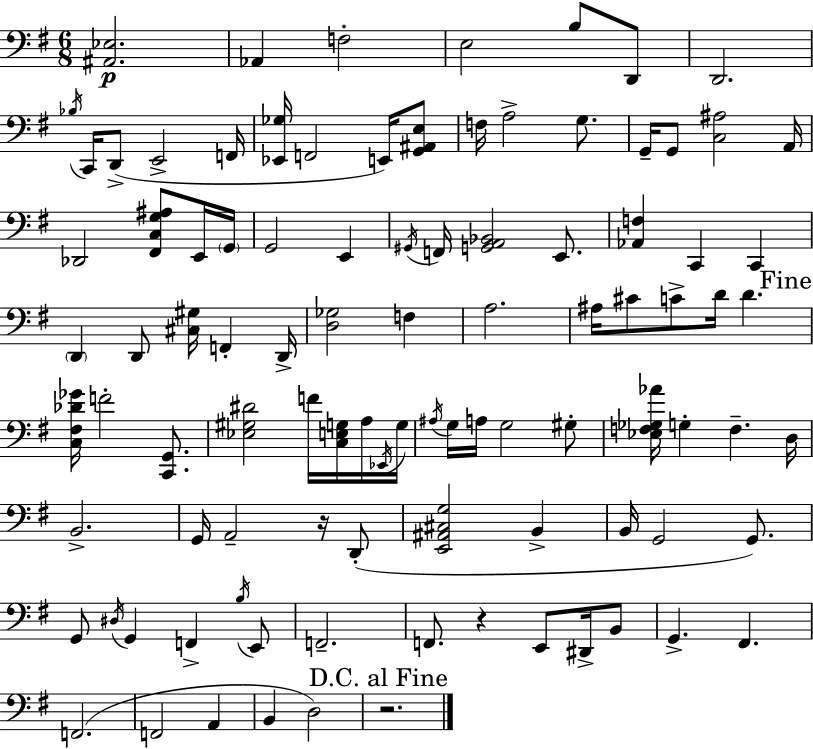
[A#2,Eb3]/h. Ab2/q F3/h E3/h B3/e D2/e D2/h. {Bb3/s} C2/s D2/e E2/h F2/s [Eb2,Gb3]/s F2/h E2/s [G2,A#2,E3]/e F3/s A3/h G3/e. G2/s G2/e [C3,A#3]/h A2/s Db2/h [F#2,C3,G3,A#3]/e E2/s G2/s G2/h E2/q {G#2/s} F2/s [G2,A2,Bb2]/h E2/e. [Ab2,F3]/q C2/q C2/q D2/q D2/e [C#3,G#3]/s F2/q D2/s [D3,Gb3]/h F3/q A3/h. A#3/s C#4/e C4/e D4/s D4/q. [C3,F#3,Db4,Gb4]/s F4/h [C2,G2]/e. [Eb3,G#3,D#4]/h F4/s [C3,E3,G3]/s A3/s {Eb2/s} G3/s {A#3/s} G3/s A3/s G3/h G#3/e [Eb3,F3,Gb3,Ab4]/s G3/q F3/q. D3/s B2/h. G2/s A2/h R/s D2/e [E2,A#2,C#3,G3]/h B2/q B2/s G2/h G2/e. G2/e {D#3/s} G2/q F2/q {B3/s} E2/e F2/h. F2/e. R/q E2/e D#2/s B2/e G2/q. F#2/q. F2/h. F2/h A2/q B2/q D3/h R/h.